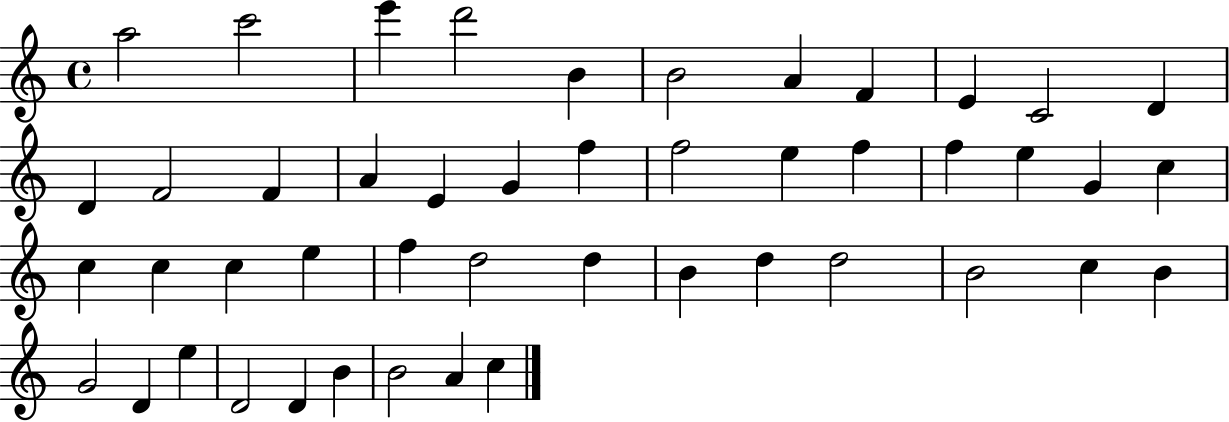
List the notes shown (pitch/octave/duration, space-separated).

A5/h C6/h E6/q D6/h B4/q B4/h A4/q F4/q E4/q C4/h D4/q D4/q F4/h F4/q A4/q E4/q G4/q F5/q F5/h E5/q F5/q F5/q E5/q G4/q C5/q C5/q C5/q C5/q E5/q F5/q D5/h D5/q B4/q D5/q D5/h B4/h C5/q B4/q G4/h D4/q E5/q D4/h D4/q B4/q B4/h A4/q C5/q